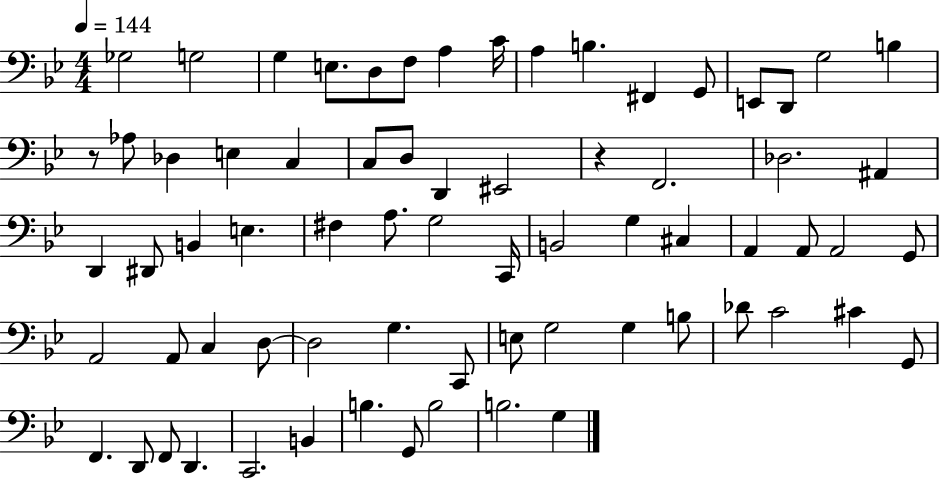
Gb3/h G3/h G3/q E3/e. D3/e F3/e A3/q C4/s A3/q B3/q. F#2/q G2/e E2/e D2/e G3/h B3/q R/e Ab3/e Db3/q E3/q C3/q C3/e D3/e D2/q E#2/h R/q F2/h. Db3/h. A#2/q D2/q D#2/e B2/q E3/q. F#3/q A3/e. G3/h C2/s B2/h G3/q C#3/q A2/q A2/e A2/h G2/e A2/h A2/e C3/q D3/e D3/h G3/q. C2/e E3/e G3/h G3/q B3/e Db4/e C4/h C#4/q G2/e F2/q. D2/e F2/e D2/q. C2/h. B2/q B3/q. G2/e B3/h B3/h. G3/q